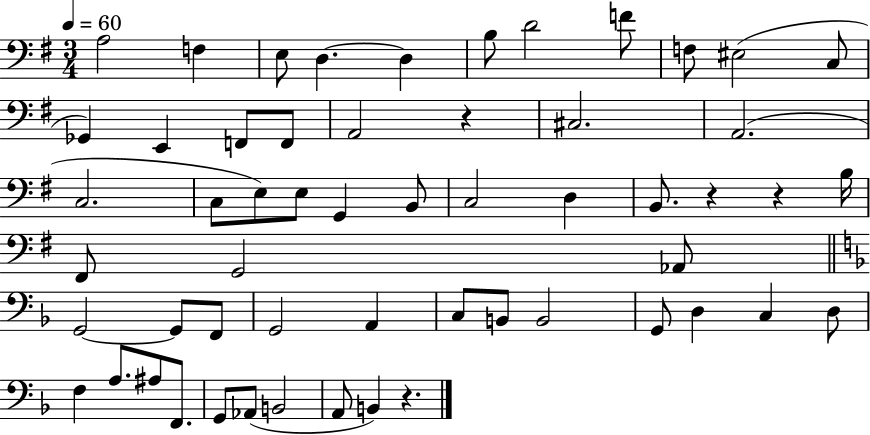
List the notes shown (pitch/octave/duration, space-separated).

A3/h F3/q E3/e D3/q. D3/q B3/e D4/h F4/e F3/e E#3/h C3/e Gb2/q E2/q F2/e F2/e A2/h R/q C#3/h. A2/h. C3/h. C3/e E3/e E3/e G2/q B2/e C3/h D3/q B2/e. R/q R/q B3/s F#2/e G2/h Ab2/e G2/h G2/e F2/e G2/h A2/q C3/e B2/e B2/h G2/e D3/q C3/q D3/e F3/q A3/e. A#3/e F2/e. G2/e Ab2/e B2/h A2/e B2/q R/q.